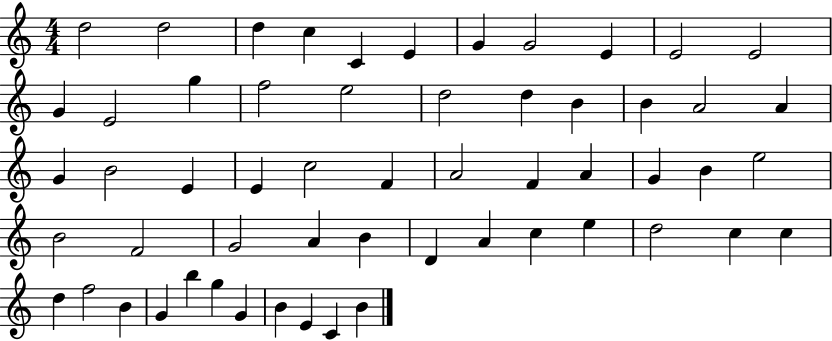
D5/h D5/h D5/q C5/q C4/q E4/q G4/q G4/h E4/q E4/h E4/h G4/q E4/h G5/q F5/h E5/h D5/h D5/q B4/q B4/q A4/h A4/q G4/q B4/h E4/q E4/q C5/h F4/q A4/h F4/q A4/q G4/q B4/q E5/h B4/h F4/h G4/h A4/q B4/q D4/q A4/q C5/q E5/q D5/h C5/q C5/q D5/q F5/h B4/q G4/q B5/q G5/q G4/q B4/q E4/q C4/q B4/q